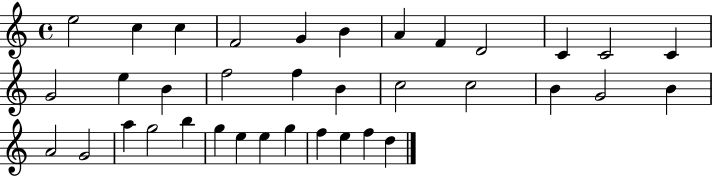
X:1
T:
M:C
L:1/8
K:C
e4 c2 c2 | F4 G2 B2 | A2 F2 D4 | C2 C4 C2 |
G4 e2 B2 | f4 f2 B2 | c4 c4 | B2 G4 B2 |
A4 G4 | a2 g4 b2 | g2 e2 e2 g2 | f2 e2 f2 d2 |]